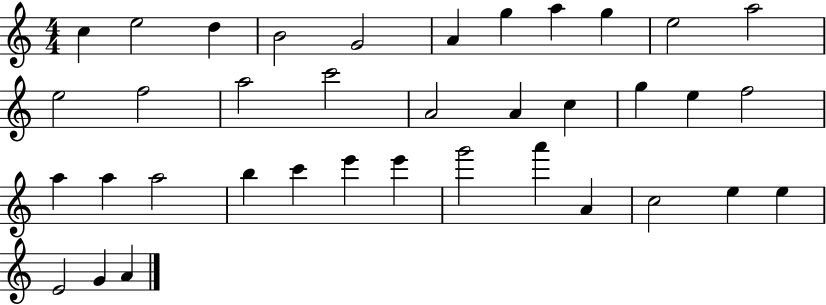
C5/q E5/h D5/q B4/h G4/h A4/q G5/q A5/q G5/q E5/h A5/h E5/h F5/h A5/h C6/h A4/h A4/q C5/q G5/q E5/q F5/h A5/q A5/q A5/h B5/q C6/q E6/q E6/q G6/h A6/q A4/q C5/h E5/q E5/q E4/h G4/q A4/q